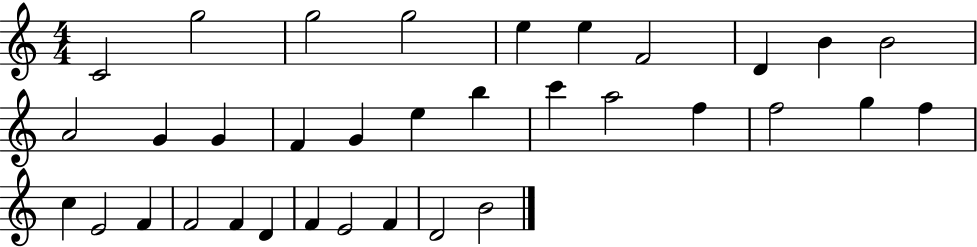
{
  \clef treble
  \numericTimeSignature
  \time 4/4
  \key c \major
  c'2 g''2 | g''2 g''2 | e''4 e''4 f'2 | d'4 b'4 b'2 | \break a'2 g'4 g'4 | f'4 g'4 e''4 b''4 | c'''4 a''2 f''4 | f''2 g''4 f''4 | \break c''4 e'2 f'4 | f'2 f'4 d'4 | f'4 e'2 f'4 | d'2 b'2 | \break \bar "|."
}